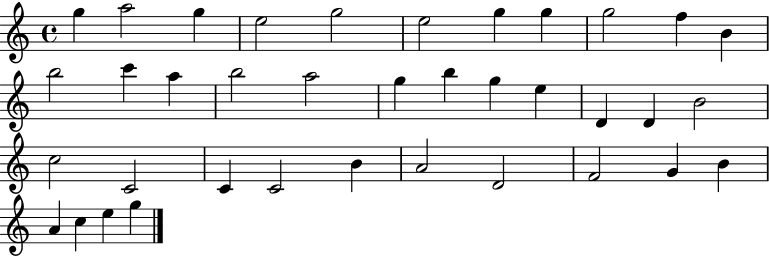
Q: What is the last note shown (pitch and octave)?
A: G5